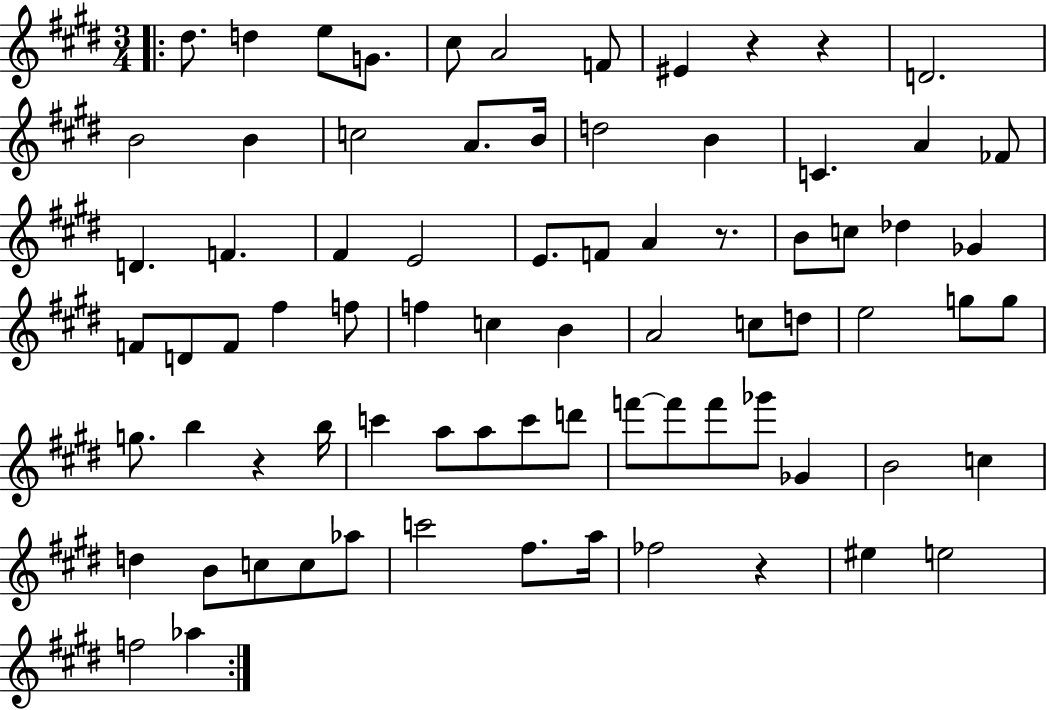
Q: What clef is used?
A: treble